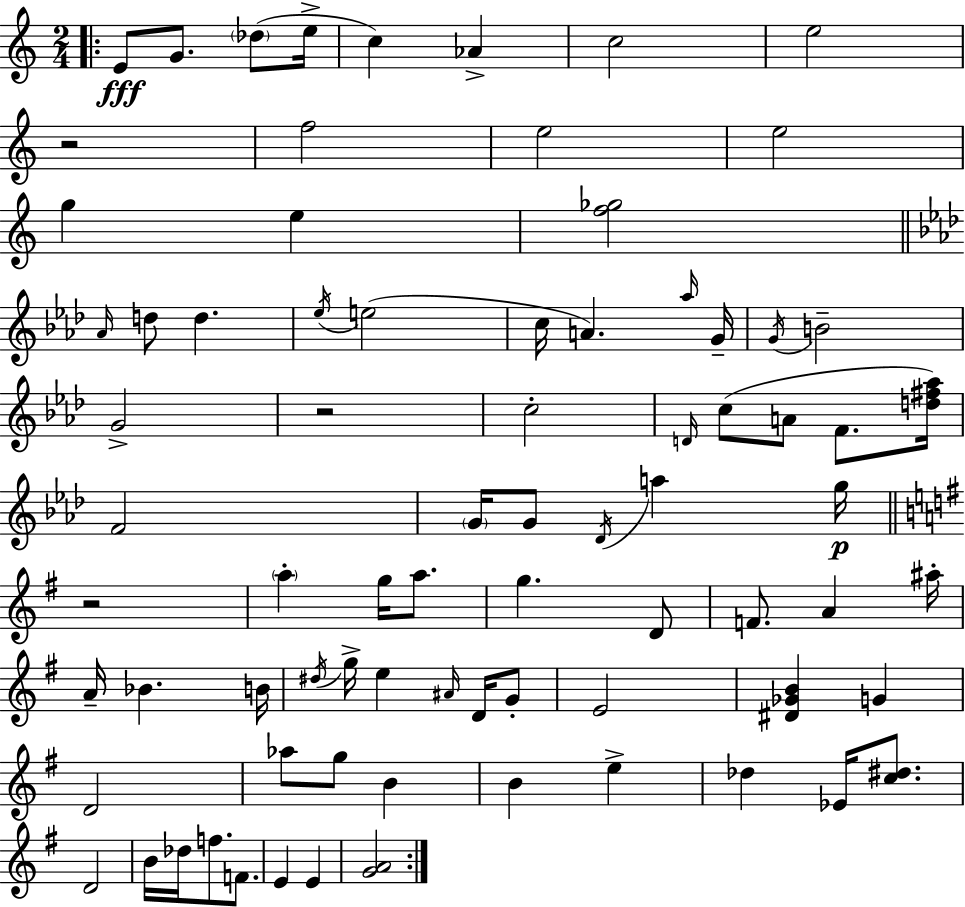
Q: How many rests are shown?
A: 3